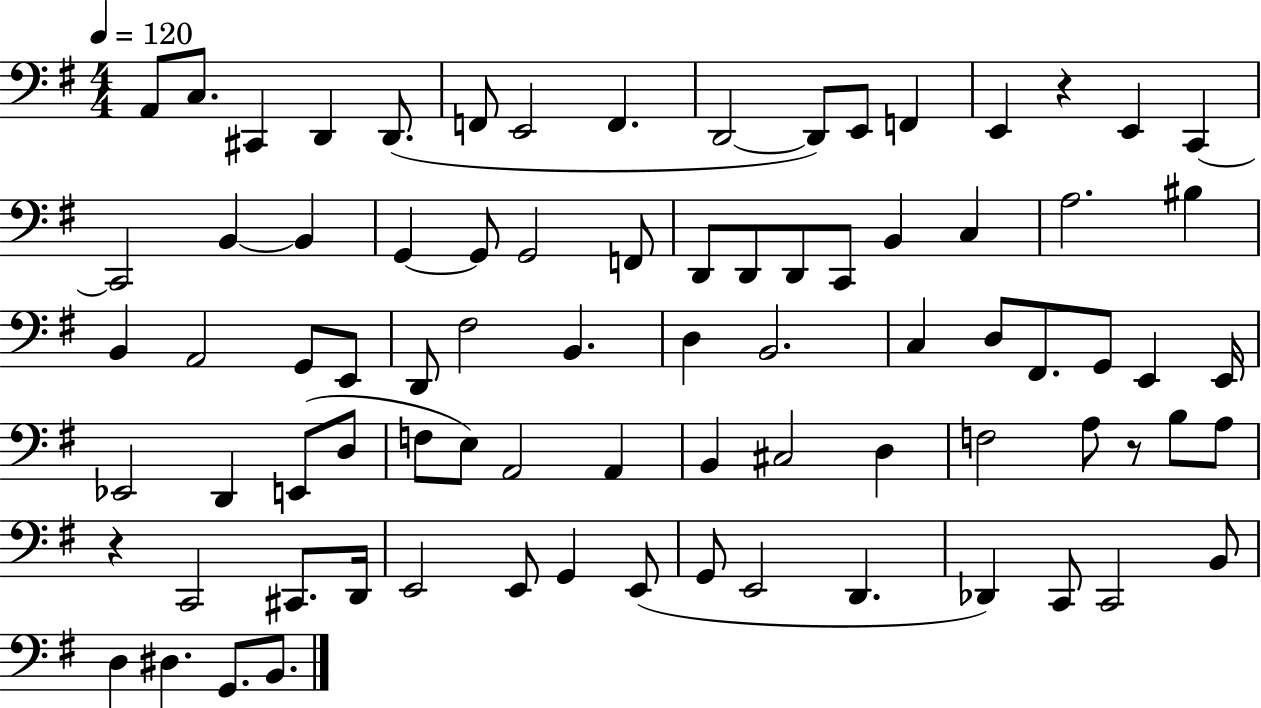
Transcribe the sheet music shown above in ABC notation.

X:1
T:
M:4/4
L:1/8
Q:1/4=120
K:G clef=bass
A,, C,3/2 ^C,,2 D,,2 (D,,3/2 | =F,, E,,4 =F,,3 | D,,4- D,,) E,, =F,,2 | E,,2 z2 E,,2 C,,2- |
C,,4 B,,2- B,,2 | G,,2- G,, G,,4 =F,, | D,, D,, D,, C,, B,,2 C,2 | A,6 ^B,2 |
B,,2 A,,4 G,, E,, | D,, F,4 B,,3 | D,2 B,,6 | C,2 D, F,,3/2 G,, E,,2 E,,/2 |
_E,,4 D,,2 (=E,, D, | =F, E,) A,,4 A,,2 | B,,2 ^C,4 D,2 | =F,4 A, z B, A, |
z2 C,,4 ^C,,3/2 D,,/2 | E,,4 E,, G,,2 (E,, | G,, E,,4 D,,3 | _D,,2) C,, C,,4 B,, |
D,2 ^D,3 G,,3/2 B,,3/2 |]